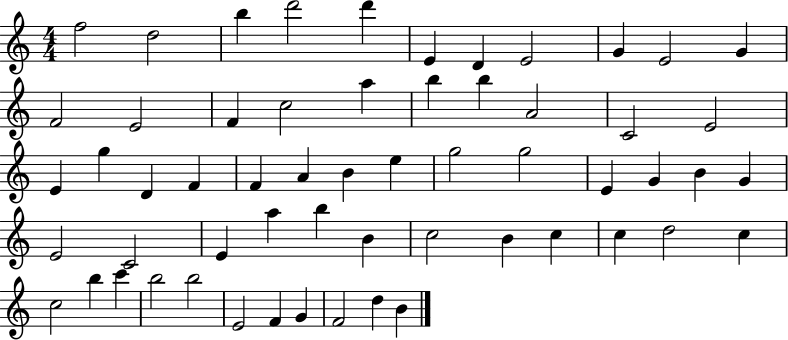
F5/h D5/h B5/q D6/h D6/q E4/q D4/q E4/h G4/q E4/h G4/q F4/h E4/h F4/q C5/h A5/q B5/q B5/q A4/h C4/h E4/h E4/q G5/q D4/q F4/q F4/q A4/q B4/q E5/q G5/h G5/h E4/q G4/q B4/q G4/q E4/h C4/h E4/q A5/q B5/q B4/q C5/h B4/q C5/q C5/q D5/h C5/q C5/h B5/q C6/q B5/h B5/h E4/h F4/q G4/q F4/h D5/q B4/q